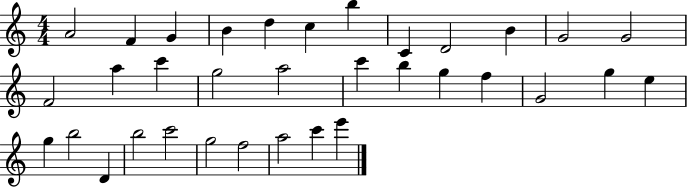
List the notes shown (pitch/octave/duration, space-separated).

A4/h F4/q G4/q B4/q D5/q C5/q B5/q C4/q D4/h B4/q G4/h G4/h F4/h A5/q C6/q G5/h A5/h C6/q B5/q G5/q F5/q G4/h G5/q E5/q G5/q B5/h D4/q B5/h C6/h G5/h F5/h A5/h C6/q E6/q